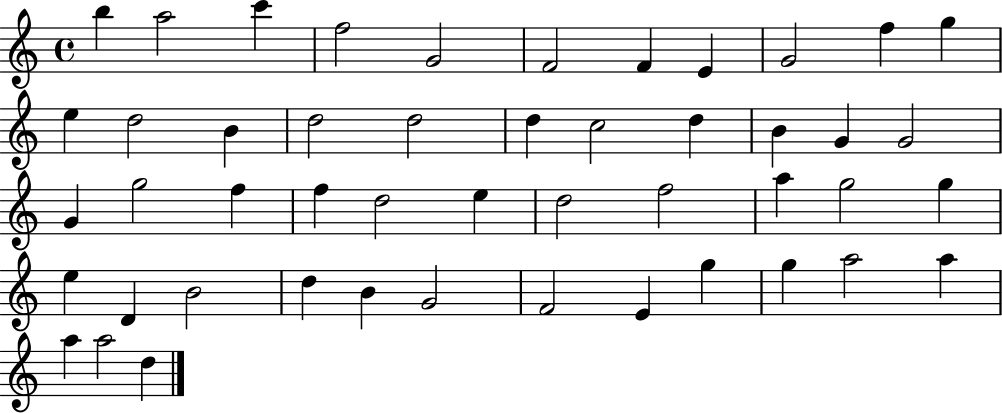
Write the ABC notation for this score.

X:1
T:
M:C
L:1/8
K:C
b2 a4 c'2 | f4 G4 | F4 F2 E2 | G4 f2 g2 |
e2 d4 B2 | d4 d4 | d2 c4 d2 | B2 G2 G4 |
G2 g4 f2 | f2 d4 e2 | d4 f4 | a2 g4 g2 |
e2 D2 B4 | d2 B2 G4 | F4 E2 g2 | g2 a4 a2 |
a2 a4 d2 |]